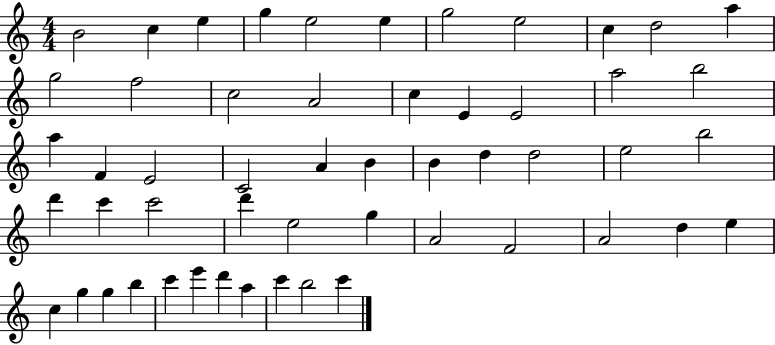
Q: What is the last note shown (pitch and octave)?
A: C6